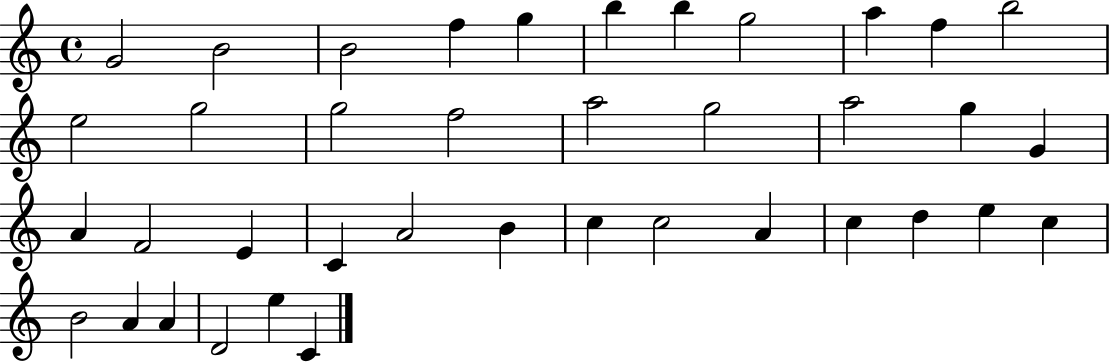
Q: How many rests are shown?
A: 0